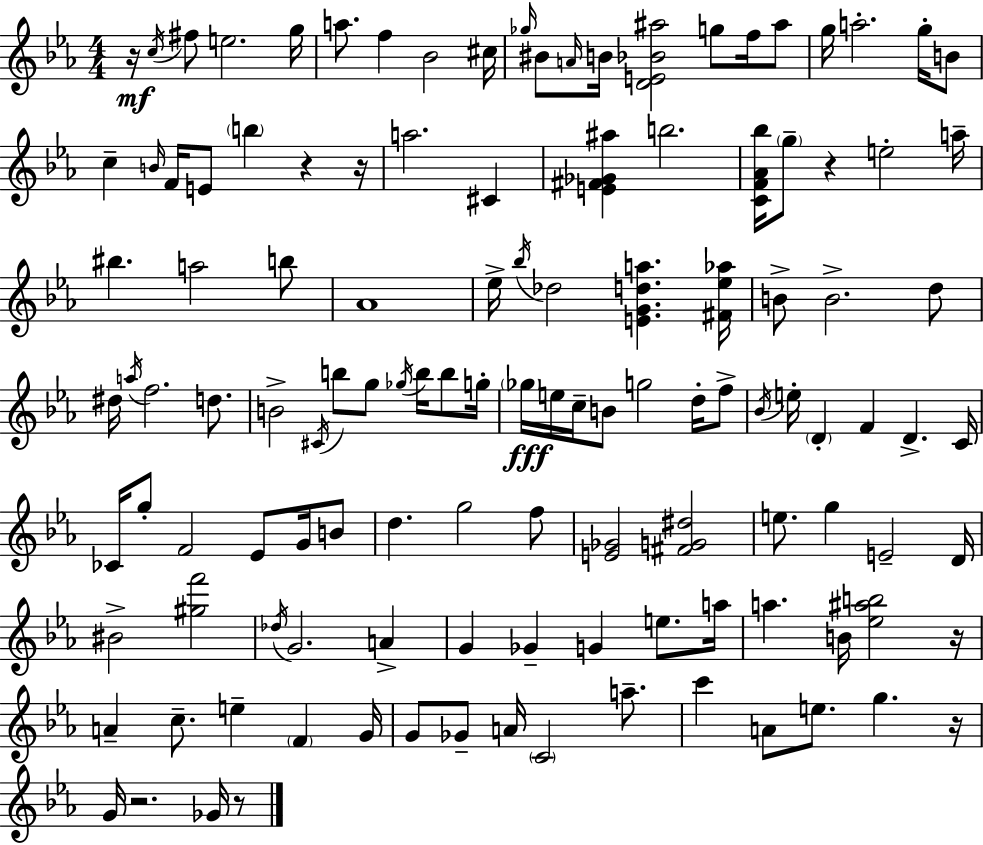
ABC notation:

X:1
T:
M:4/4
L:1/8
K:Eb
!mf!z/2 {/c/2} ^f =e6 g/2 | =a3/2 f2 B4 ^c/2 | {_g/2} ^B {=A/2} =B/2 [D=E_B^a]4 =g f/2 ^a | g/2 .=a6 .g/2 =B |
!tenuto!c2 {=B/2} F/2 =E =b2 z2 z/2 | =a6 ^C2 | [=E^F_G^a]2 =b6 | [CFAb]/2 !tenuto!g z2 .=e4 !tenuto!=a/2 |
^b3 =a4 =b | A8 | !accent!e/2 {/b/2} _d4 [=EG=d=a]3 [^F_e_a]/2 | !accent!=B !accent!=B6 d |
^d/2 {/=a/2} f6 =d3/2 | !accent!=B4 {/^C/2} =b g {/_g/2} =b/2 =b .=g/2 | !fff!_g/2 =e/2 !tenuto!c/2 =B =g4 .d/2 !accent!f | {/B/2} .=e/2 .D2 F2 !accent!D3 C/2 |
_C/2 .g F4 E G/2 =B | d3 g4 f | [=E_G]4 [^F=G^d]4 | =e3/2 g2 !tenuto!=E4 D/2 |
!accent!^B4 [^gf']4 | {/_d/2} G6 !accent!=A2 | G2 !tenuto!_G2 =G2 =e3/2 =a/2 | =a3 =B/2 [e^a=b]4 z/2 |
!tenuto!=A2 !tenuto!c3/2 !tenuto!=e2 F2 G/2 | G !tenuto!_G =A/2 C4 !tenuto!=a3/2 | c'2 =A =e3/2 g3 z/2 | G/2 z6 _G/2 z |]